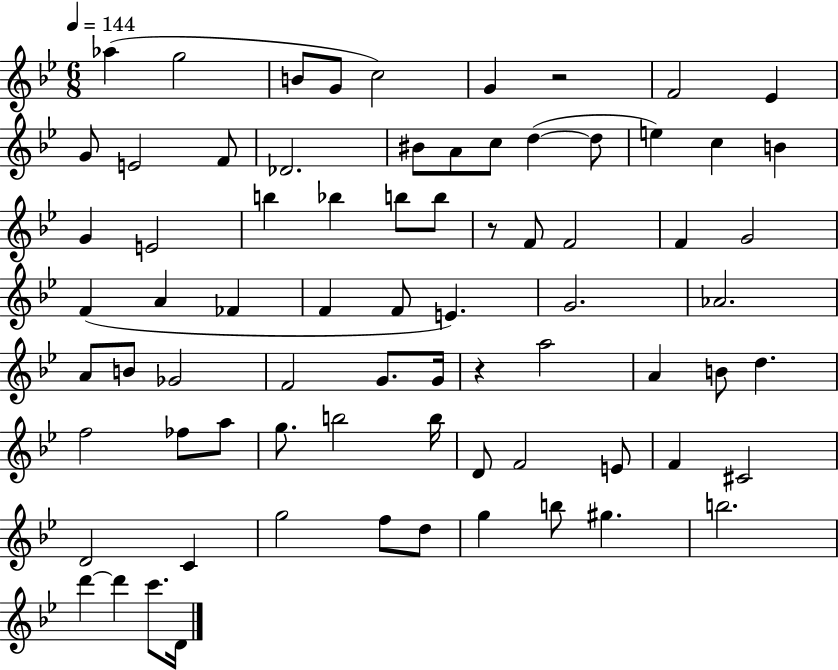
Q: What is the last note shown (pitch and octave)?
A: D4